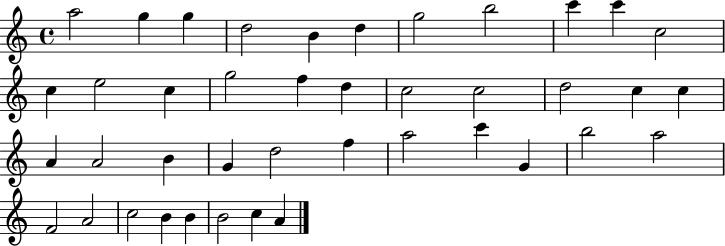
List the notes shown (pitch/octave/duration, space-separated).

A5/h G5/q G5/q D5/h B4/q D5/q G5/h B5/h C6/q C6/q C5/h C5/q E5/h C5/q G5/h F5/q D5/q C5/h C5/h D5/h C5/q C5/q A4/q A4/h B4/q G4/q D5/h F5/q A5/h C6/q G4/q B5/h A5/h F4/h A4/h C5/h B4/q B4/q B4/h C5/q A4/q